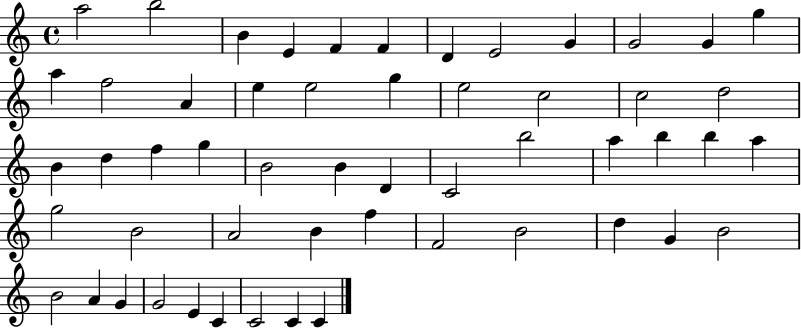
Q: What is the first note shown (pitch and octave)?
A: A5